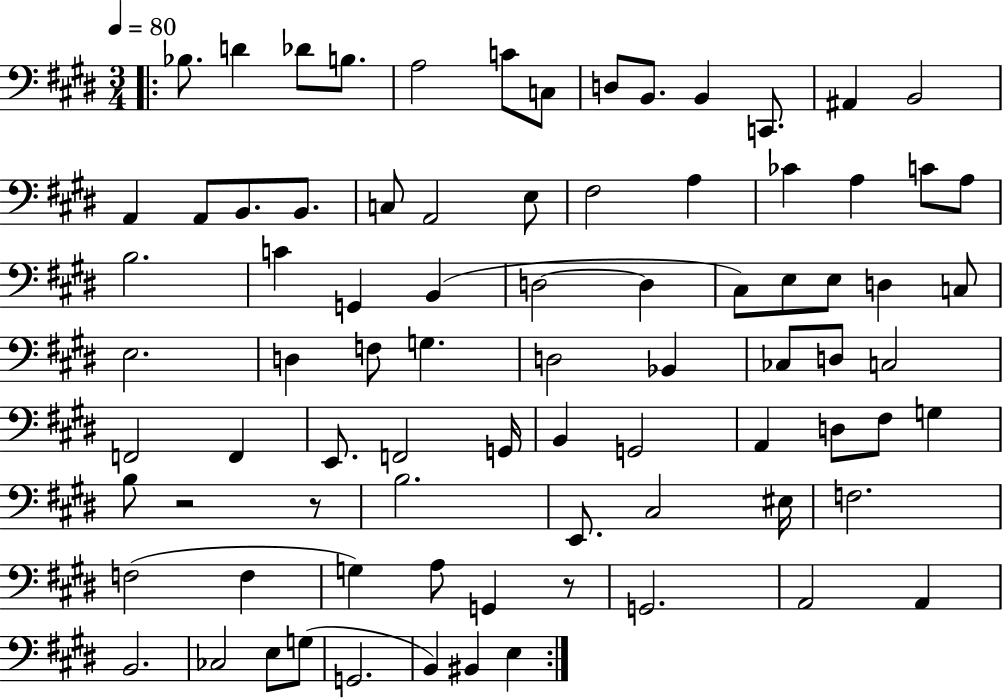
Bb3/e. D4/q Db4/e B3/e. A3/h C4/e C3/e D3/e B2/e. B2/q C2/e. A#2/q B2/h A2/q A2/e B2/e. B2/e. C3/e A2/h E3/e F#3/h A3/q Cb4/q A3/q C4/e A3/e B3/h. C4/q G2/q B2/q D3/h D3/q C#3/e E3/e E3/e D3/q C3/e E3/h. D3/q F3/e G3/q. D3/h Bb2/q Cb3/e D3/e C3/h F2/h F2/q E2/e. F2/h G2/s B2/q G2/h A2/q D3/e F#3/e G3/q B3/e R/h R/e B3/h. E2/e. C#3/h E#3/s F3/h. F3/h F3/q G3/q A3/e G2/q R/e G2/h. A2/h A2/q B2/h. Cb3/h E3/e G3/e G2/h. B2/q B#2/q E3/q